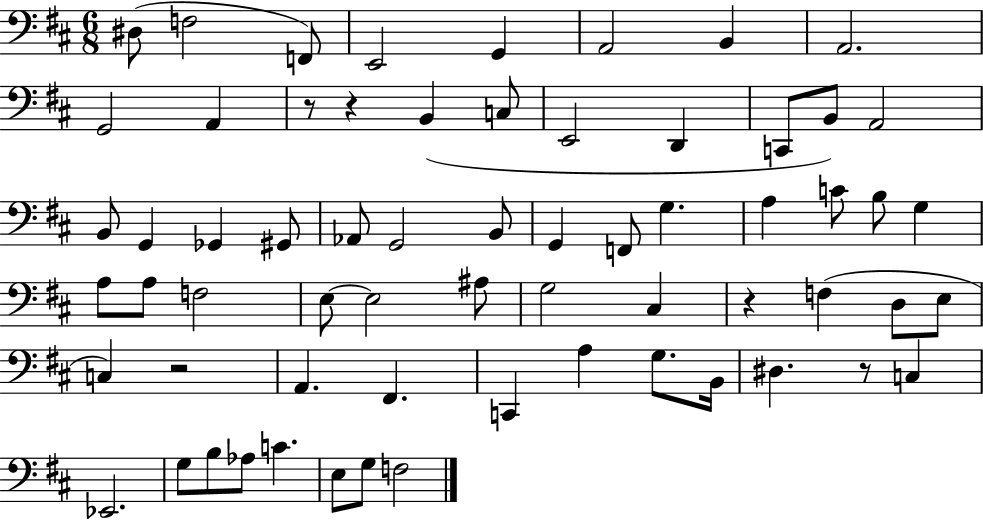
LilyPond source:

{
  \clef bass
  \numericTimeSignature
  \time 6/8
  \key d \major
  dis8( f2 f,8) | e,2 g,4 | a,2 b,4 | a,2. | \break g,2 a,4 | r8 r4 b,4( c8 | e,2 d,4 | c,8 b,8) a,2 | \break b,8 g,4 ges,4 gis,8 | aes,8 g,2 b,8 | g,4 f,8 g4. | a4 c'8 b8 g4 | \break a8 a8 f2 | e8~ e2 ais8 | g2 cis4 | r4 f4( d8 e8 | \break c4) r2 | a,4. fis,4. | c,4 a4 g8. b,16 | dis4. r8 c4 | \break ees,2. | g8 b8 aes8 c'4. | e8 g8 f2 | \bar "|."
}